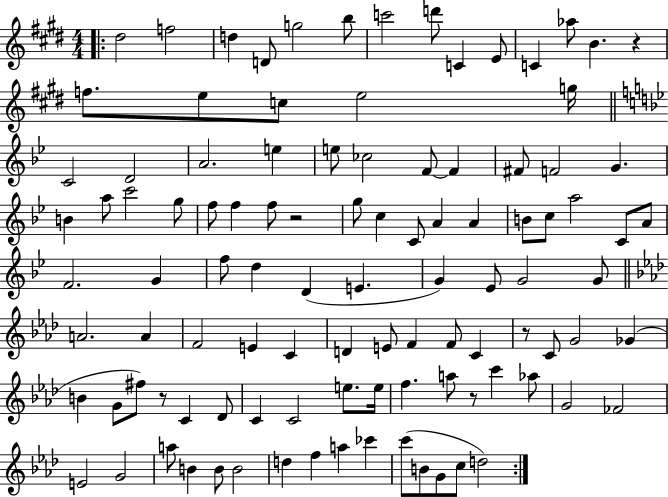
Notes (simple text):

D#5/h F5/h D5/q D4/e G5/h B5/e C6/h D6/e C4/q E4/e C4/q Ab5/e B4/q. R/q F5/e. E5/e C5/e E5/h G5/s C4/h D4/h A4/h. E5/q E5/e Cb5/h F4/e F4/q F#4/e F4/h G4/q. B4/q A5/e C6/h G5/e F5/e F5/q F5/e R/h G5/e C5/q C4/e A4/q A4/q B4/e C5/e A5/h C4/e A4/e F4/h. G4/q F5/e D5/q D4/q E4/q. G4/q Eb4/e G4/h G4/e A4/h. A4/q F4/h E4/q C4/q D4/q E4/e F4/q F4/e C4/q R/e C4/e G4/h Gb4/q B4/q G4/e F#5/e R/e C4/q Db4/e C4/q C4/h E5/e. E5/s F5/q. A5/e R/e C6/q Ab5/e G4/h Fb4/h E4/h G4/h A5/e B4/q B4/e B4/h D5/q F5/q A5/q Cb6/q C6/e B4/e G4/e C5/e D5/h